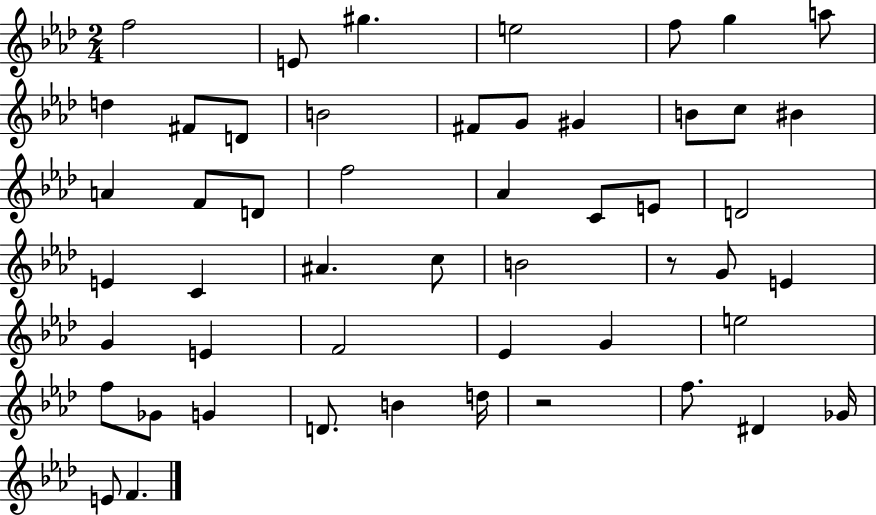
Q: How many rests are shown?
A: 2